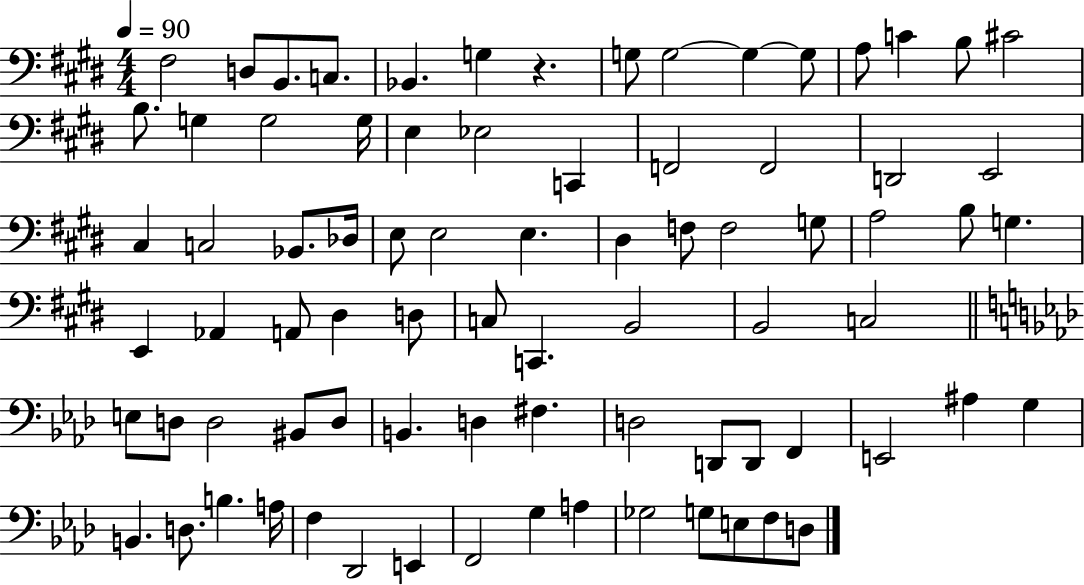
F#3/h D3/e B2/e. C3/e. Bb2/q. G3/q R/q. G3/e G3/h G3/q G3/e A3/e C4/q B3/e C#4/h B3/e. G3/q G3/h G3/s E3/q Eb3/h C2/q F2/h F2/h D2/h E2/h C#3/q C3/h Bb2/e. Db3/s E3/e E3/h E3/q. D#3/q F3/e F3/h G3/e A3/h B3/e G3/q. E2/q Ab2/q A2/e D#3/q D3/e C3/e C2/q. B2/h B2/h C3/h E3/e D3/e D3/h B#2/e D3/e B2/q. D3/q F#3/q. D3/h D2/e D2/e F2/q E2/h A#3/q G3/q B2/q. D3/e. B3/q. A3/s F3/q Db2/h E2/q F2/h G3/q A3/q Gb3/h G3/e E3/e F3/e D3/e